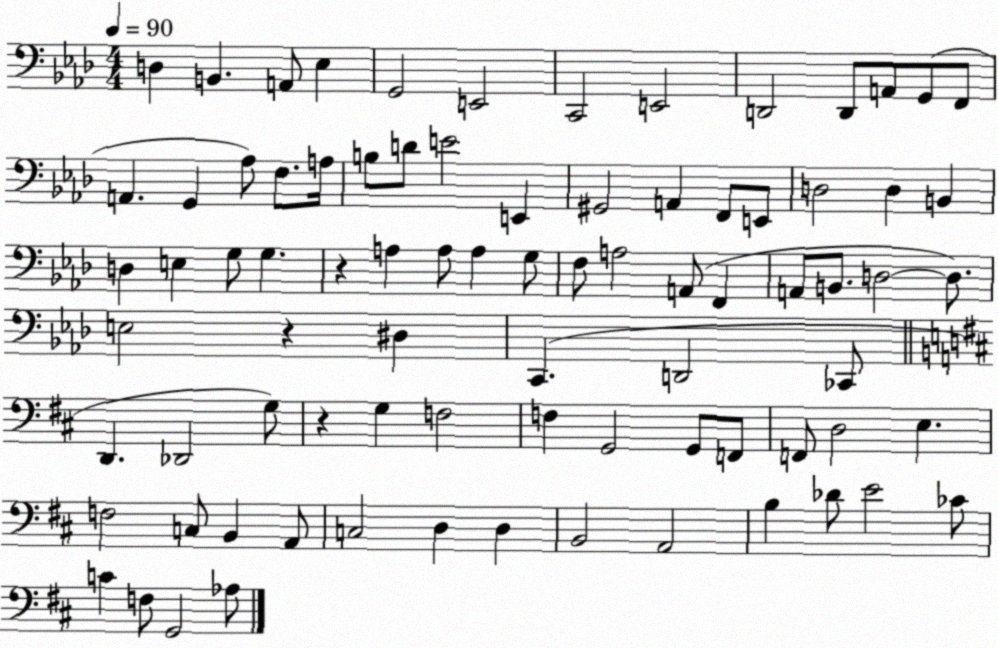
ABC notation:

X:1
T:
M:4/4
L:1/8
Q:1/4=90
K:Ab clef=bass
=D,2 =B,,3 =A,, E,2 | G,,4 =E,,4 | C,,4 =E,,4 | =D,,4 =D,, =A,, (G,, F,, |
=A,,3 G,,2 _A,) F,3/2 =A,/2 | =B, =D =E4 =E,,2 | ^G,,4 =A,,2 F,, =E,, | =D,4 =D,2 =B,,2 |
=D,2 =E,2 G, G,3 | z2 =A,2 =A, =A,2 G, | F, =A,4 (=A,, F,,2 | =A,, =B,,3/2 =D,4- =D,3/2) |
=E,4 z2 ^D,2 | (C,,3 =D,,4 _C,, ||
K:D clef=bass
D,,3 _D,,4 G,) | z2 G,2 =F,4 | =F,2 G,,4 G,, =F,, | =F,, D,4 E,3 |
=F,4 =C, B,,2 A,, | =C,4 D,2 D,2 | B,,4 A,,4 | B,2 _D E4 _C |
=C2 =F, G,,4 _A, |]